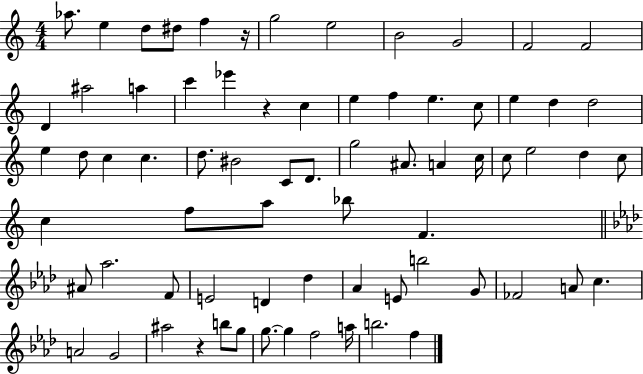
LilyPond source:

{
  \clef treble
  \numericTimeSignature
  \time 4/4
  \key c \major
  aes''8. e''4 d''8 dis''8 f''4 r16 | g''2 e''2 | b'2 g'2 | f'2 f'2 | \break d'4 ais''2 a''4 | c'''4 ees'''4 r4 c''4 | e''4 f''4 e''4. c''8 | e''4 d''4 d''2 | \break e''4 d''8 c''4 c''4. | d''8. bis'2 c'8 d'8. | g''2 ais'8. a'4 c''16 | c''8 e''2 d''4 c''8 | \break c''4 f''8 a''8 bes''8 f'4. | \bar "||" \break \key aes \major ais'8 aes''2. f'8 | e'2 d'4 des''4 | aes'4 e'8 b''2 g'8 | fes'2 a'8 c''4. | \break a'2 g'2 | ais''2 r4 b''8 g''8 | g''8.~ g''4 f''2 a''16 | b''2. f''4 | \break \bar "|."
}